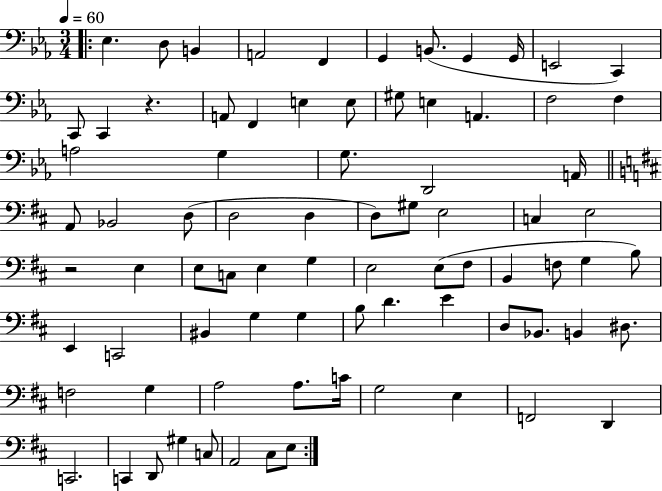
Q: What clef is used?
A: bass